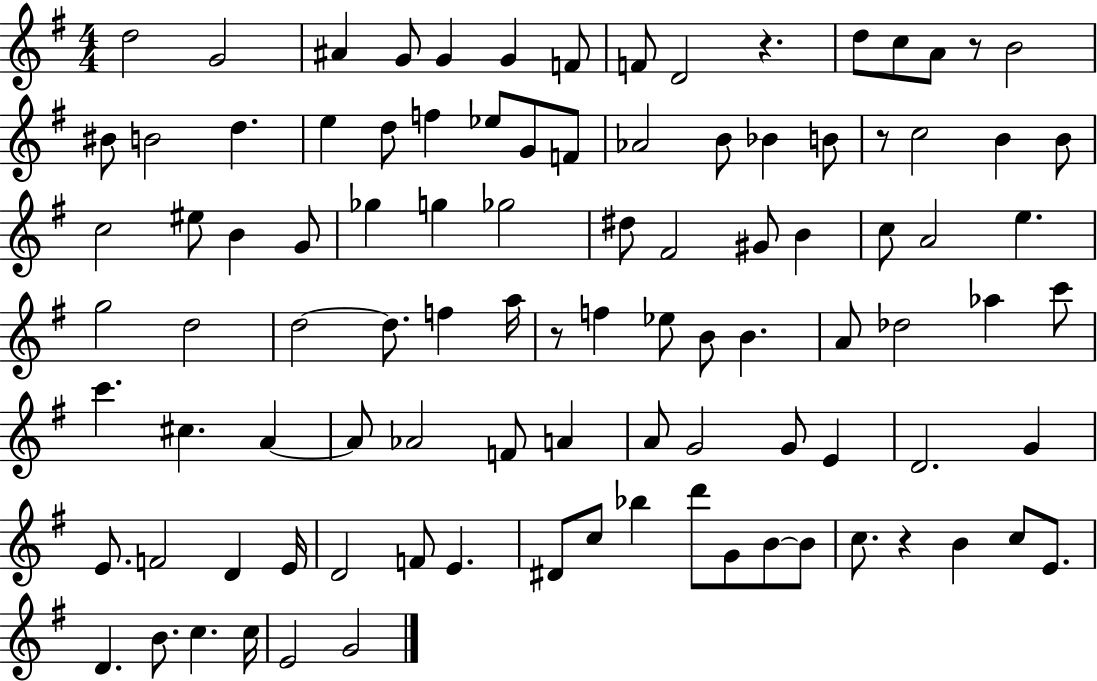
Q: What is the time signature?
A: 4/4